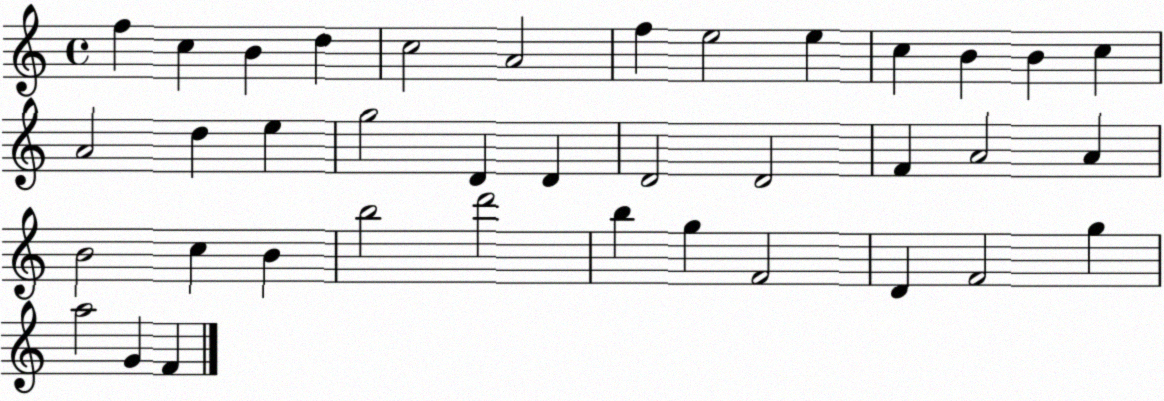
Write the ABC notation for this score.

X:1
T:
M:C
L:1/8
K:C
f2 c2 B2 d2 | c4 A4 | f2 e4 e2 | c2 B2 B2 c2 |
A4 d2 e2 | g4 D2 D2 | D4 D4 | F2 A4 A2 |
B4 c2 B2 | b4 d'4 | b2 g2 F4 | D2 F4 g2 |
a4 G2 F2 |]